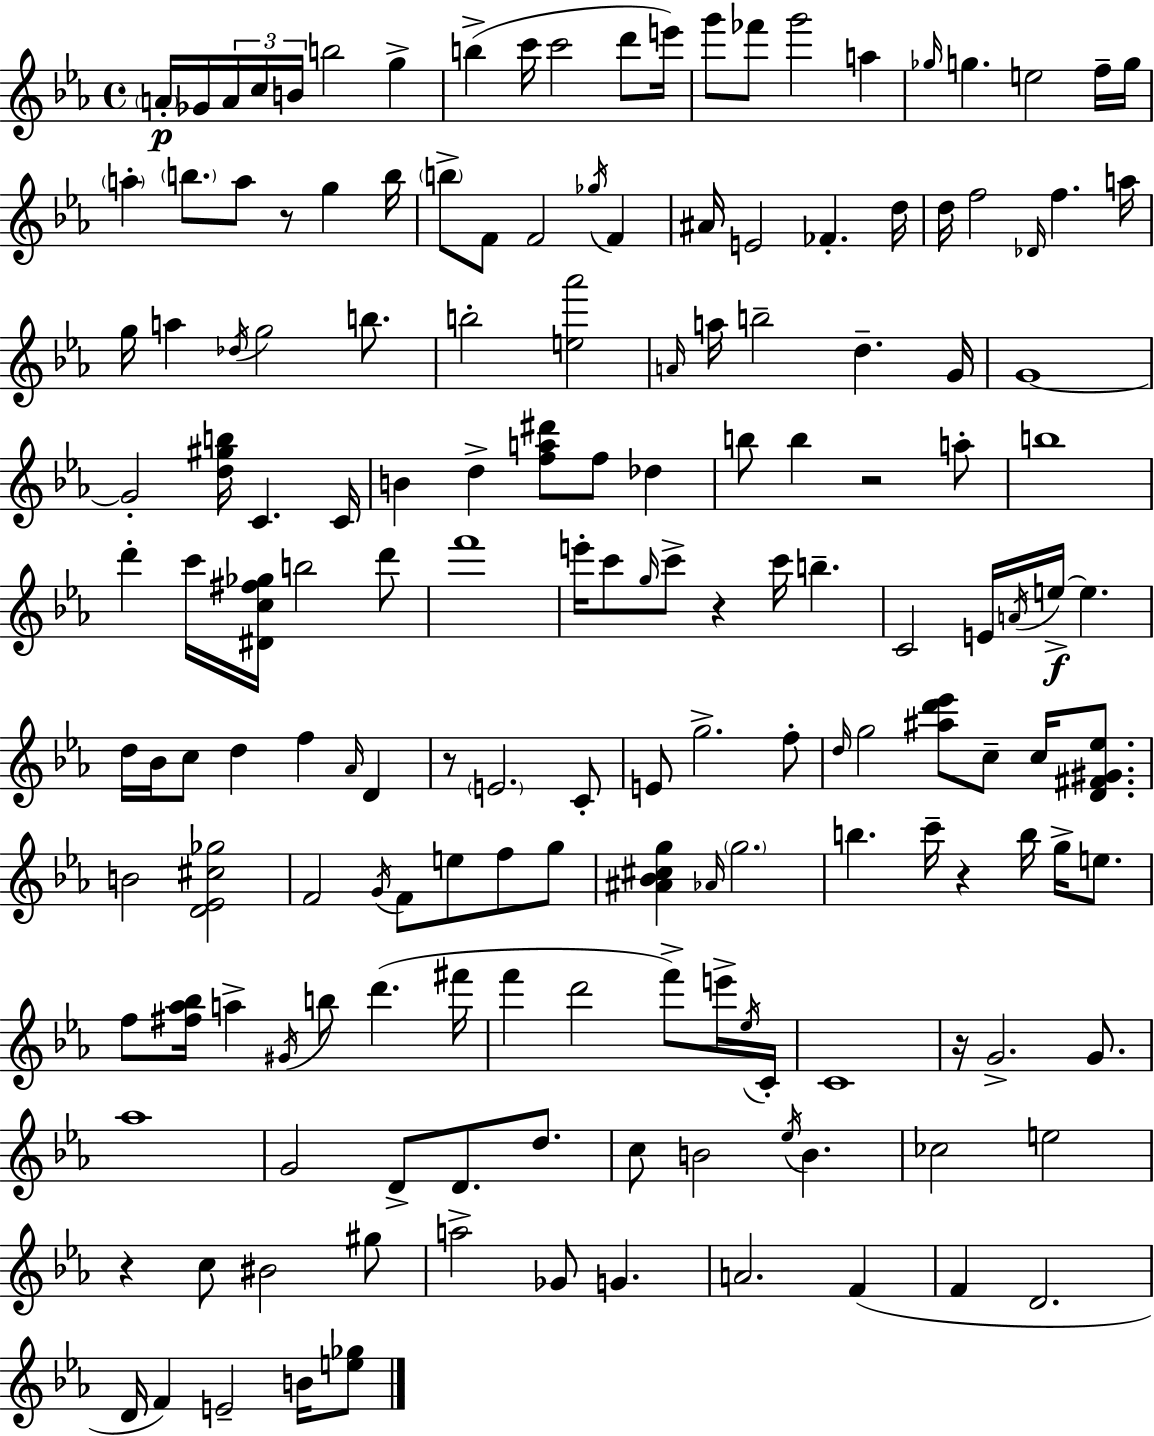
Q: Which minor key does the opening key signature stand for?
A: C minor